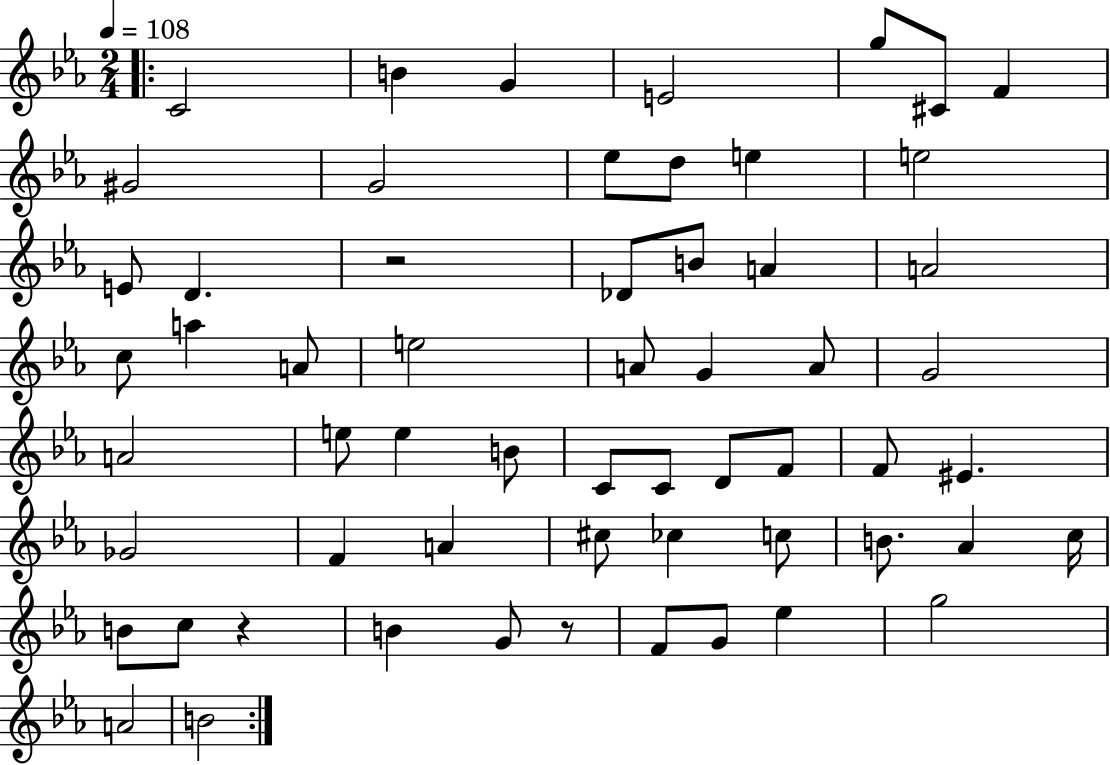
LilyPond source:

{
  \clef treble
  \numericTimeSignature
  \time 2/4
  \key ees \major
  \tempo 4 = 108
  \repeat volta 2 { \bar ".|:" c'2 | b'4 g'4 | e'2 | g''8 cis'8 f'4 | \break gis'2 | g'2 | ees''8 d''8 e''4 | e''2 | \break e'8 d'4. | r2 | des'8 b'8 a'4 | a'2 | \break c''8 a''4 a'8 | e''2 | a'8 g'4 a'8 | g'2 | \break a'2 | e''8 e''4 b'8 | c'8 c'8 d'8 f'8 | f'8 eis'4. | \break ges'2 | f'4 a'4 | cis''8 ces''4 c''8 | b'8. aes'4 c''16 | \break b'8 c''8 r4 | b'4 g'8 r8 | f'8 g'8 ees''4 | g''2 | \break a'2 | b'2 | }
}